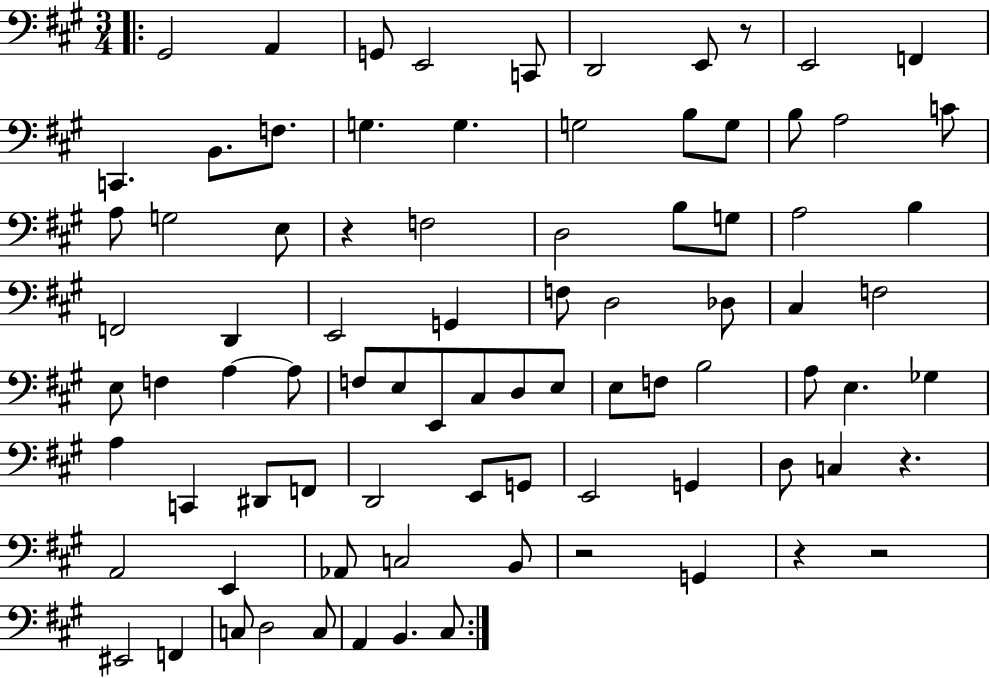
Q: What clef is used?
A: bass